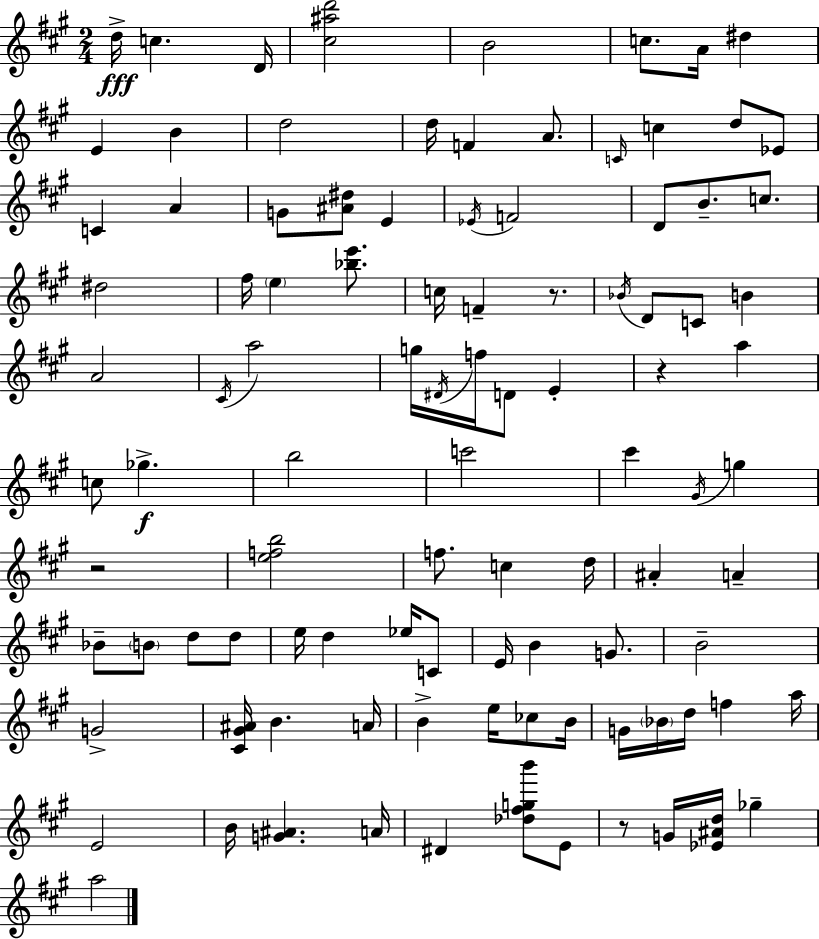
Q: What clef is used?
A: treble